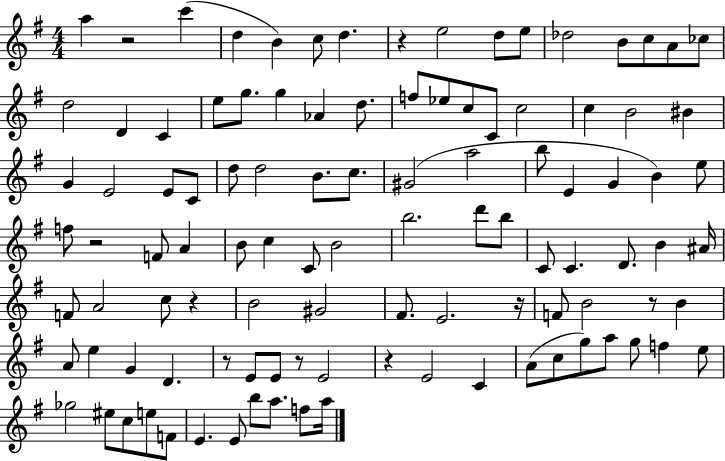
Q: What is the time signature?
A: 4/4